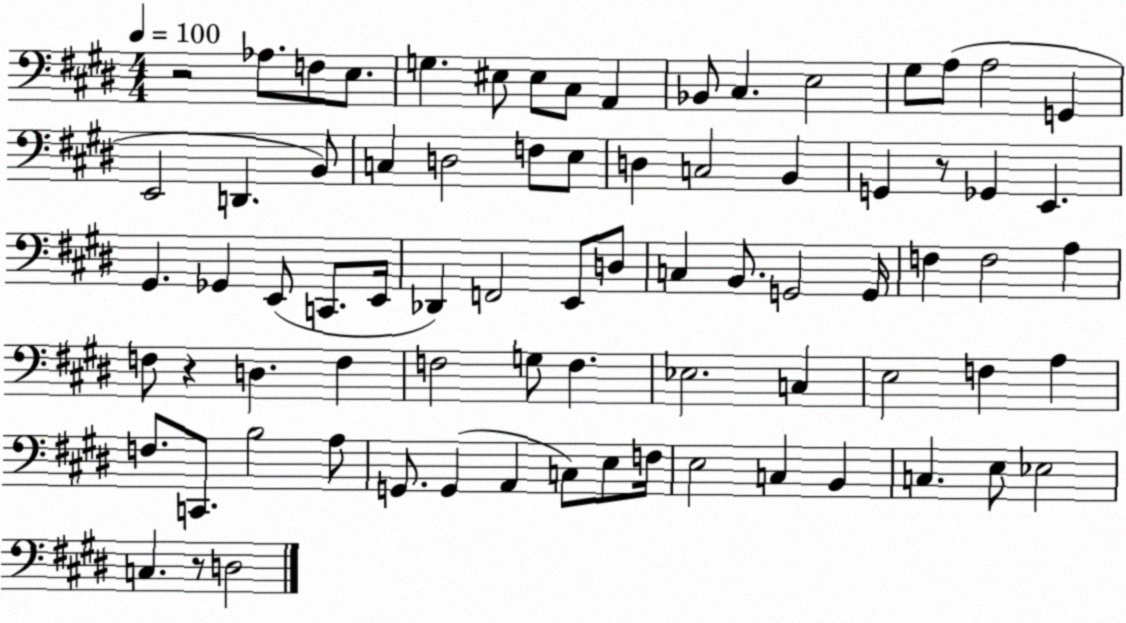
X:1
T:
M:4/4
L:1/8
Q:1/4=100
K:E clef=bass
z4 _A,3/2 =F, E,3/2 | =G,3 ^E, ^E, C, A,,2 | _B,, C,3 E,4 | G, (A, A,4 =G,,2 |
E,,4 =D,,3 B,,) | =C,2 =D,4 =F, E, | =D,2 =C,4 B,,2 | =G,,2 z _G,,2 E,,3 |
G,,3 _G,,2 (E,, =C,,3/2 E,,/2 | _D,,2) =F,,4 E,, =D, | =C,2 B,,3/2 =G,,4 =G,,/2 | =F,2 =F,4 A,2 |
=F, z2 =D,3 =F,2 | =F,4 =G, =F,3 | _E,6 =C,2 | E,4 =F,2 A,2 |
=F,3/2 =C,,3/2 B,4 A, | =G,,3/2 (=G,,2 A,,2 =C,) E, =F,/2 | E,4 =C,2 B,,2 | =C,3 E, _E,4 |
=C,3 z =D,4 |]